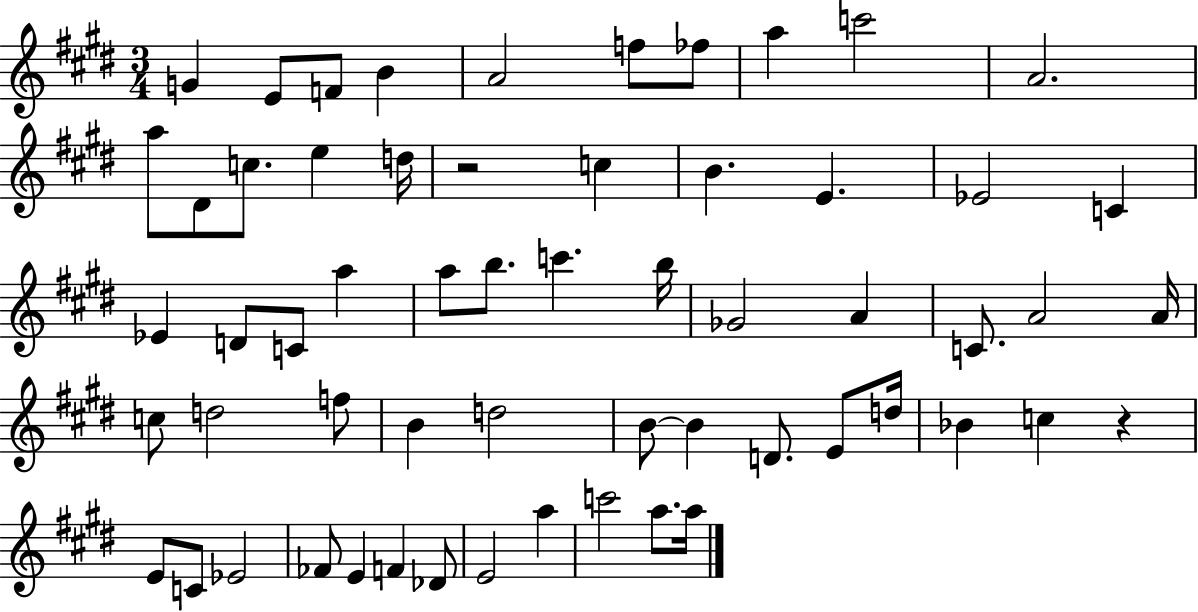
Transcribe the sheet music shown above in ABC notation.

X:1
T:
M:3/4
L:1/8
K:E
=G2 E =F B2 | A4 =f _f | a2 =c'4 | A6 |
a D =c3/2 e2 =d/2 | z4 =c2 | B3 E3 | _E4 =C2 |
_E2 =D =C a2 | a b3/2 =c'3 b/2 | _G4 A2 | =C3/2 A4 A/2 |
=c =d4 =f | B2 =d4 | B- B2 =D3/2 E =d/2 | _B2 =c2 z2 |
E =C _E4 | _F E2 =F2 _D | E4 a2 | =c'4 a3/2 a/2 |]